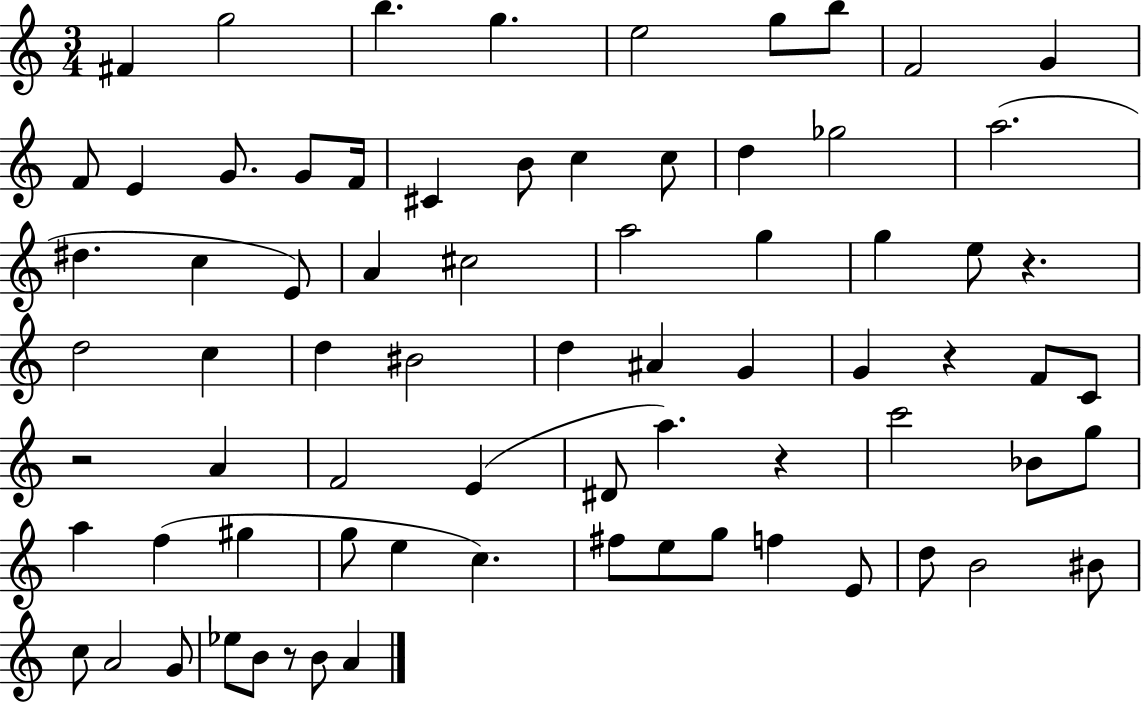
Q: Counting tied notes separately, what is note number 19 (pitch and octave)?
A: D5